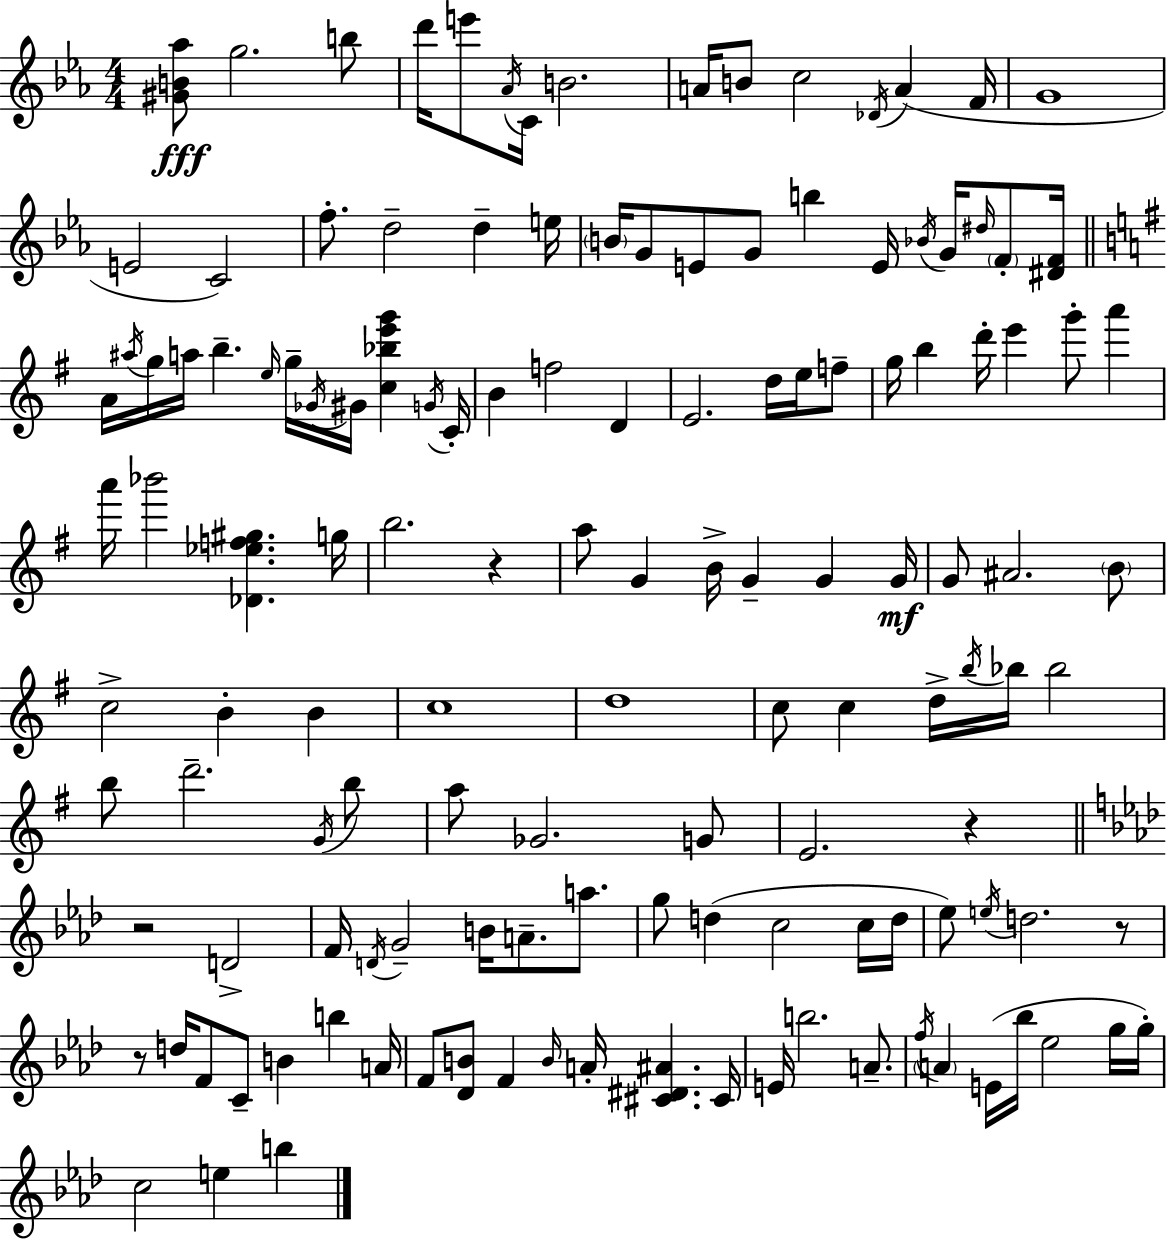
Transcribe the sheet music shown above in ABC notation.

X:1
T:
M:4/4
L:1/8
K:Cm
!fff![^G=Ba] =g6 =b | d'/2 =e' {/A/2} C/2 =B6 | =A/2 =B c4 {/_D/2} (=A2 F/2 | G8 |
=E4 C4) | .f3/2 !tenuto!d4 !tenuto!d2 =e/2 | =B/2 G =E G =b2 =E/2 {/_B/2} G/2 {^d/2} .F [^DF]/2 ||
K:Em
A/2 {/^a/2} g/2 =a/2 !tenuto!b3 {e/2} !tenuto!g/2 {/_G/2} ^G/2 [c_be'=g']2 {/=G/2} .C/2 | B2 =f4 D2 | E6 d/2 e/2 !tenuto!=f | g/2 b2 .d'/2 e'2 .g' a'2 |
a'/2 _b'4 [_D_e=f^g]3 =g/2 | b6 z2 | a G2 !accent!B/2 !tenuto!G2 G2 !mf!G/2 | G ^A6 B |
!accent!c4 .B2 B2 | c8 | d8 | c c2 !accent!d/2 {/b/2} _b/2 _b4 |
b !tenuto!d'6 {/G/2} b | a _G6 =G | E6 z2 ||
K:Fm
z4 !accent!=D4 | F/2 {/=D/2} !tenuto!G4 =B/2 !tenuto!=A3/2 =a3/2 | g (=d2 c4 c/2 =d/2 | e) {/=e/2} =d6 z |
z =d/2 F !tenuto!C =B2 =b2 =A/2 | F [D=B] F2 {=B/2} .=A/2 [^C^D^A]3 ^C/2 | =E/2 =b6 !tenuto!=A3/2 | {/f/2} =A2 (=E/2 b/2 _e4 g/2 .g/2) |
c4 =e2 =b2 |]